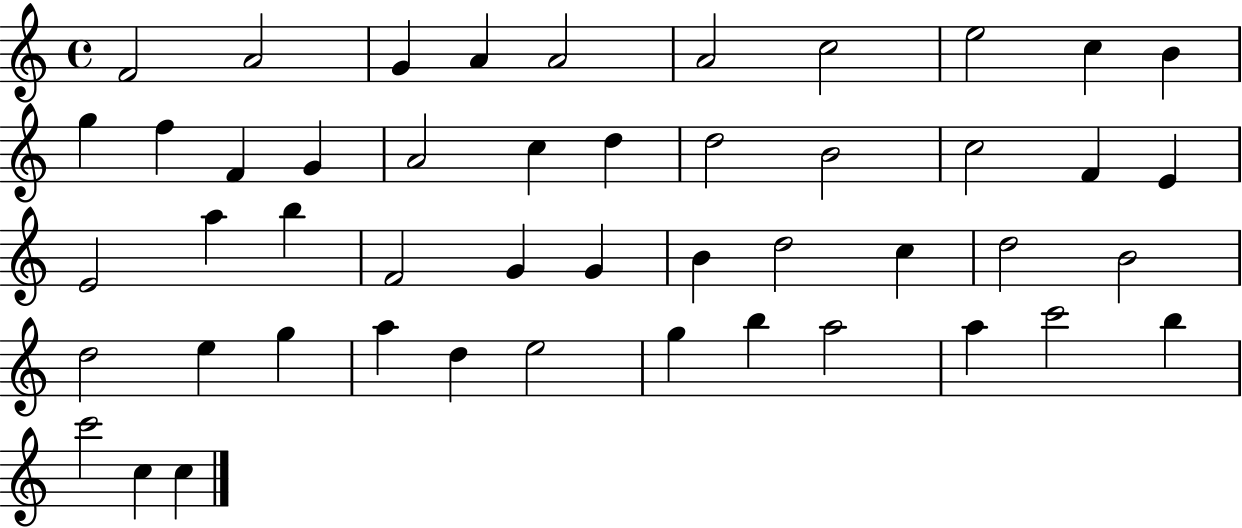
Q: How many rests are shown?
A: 0